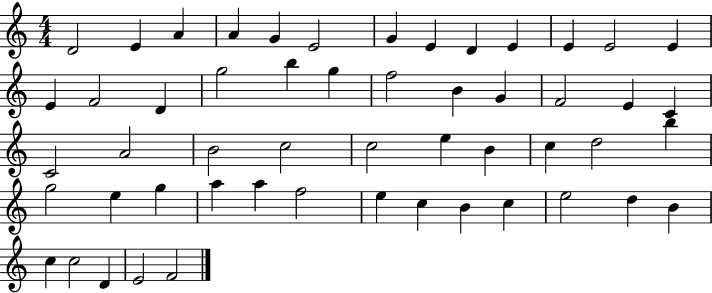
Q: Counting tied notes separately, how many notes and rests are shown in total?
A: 53